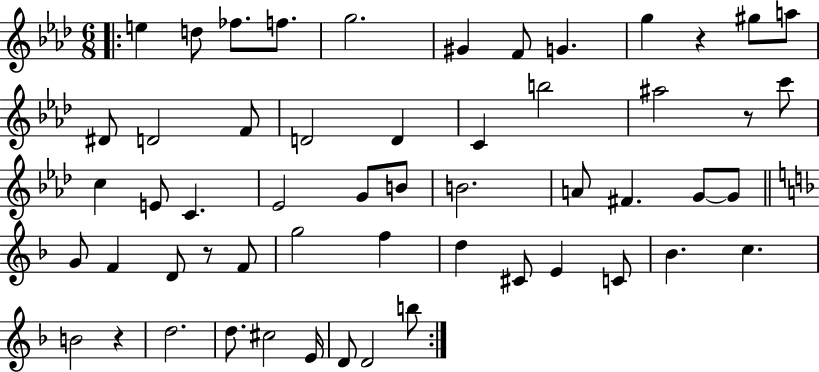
E5/q D5/e Fb5/e. F5/e. G5/h. G#4/q F4/e G4/q. G5/q R/q G#5/e A5/e D#4/e D4/h F4/e D4/h D4/q C4/q B5/h A#5/h R/e C6/e C5/q E4/e C4/q. Eb4/h G4/e B4/e B4/h. A4/e F#4/q. G4/e G4/e G4/e F4/q D4/e R/e F4/e G5/h F5/q D5/q C#4/e E4/q C4/e Bb4/q. C5/q. B4/h R/q D5/h. D5/e. C#5/h E4/s D4/e D4/h B5/e